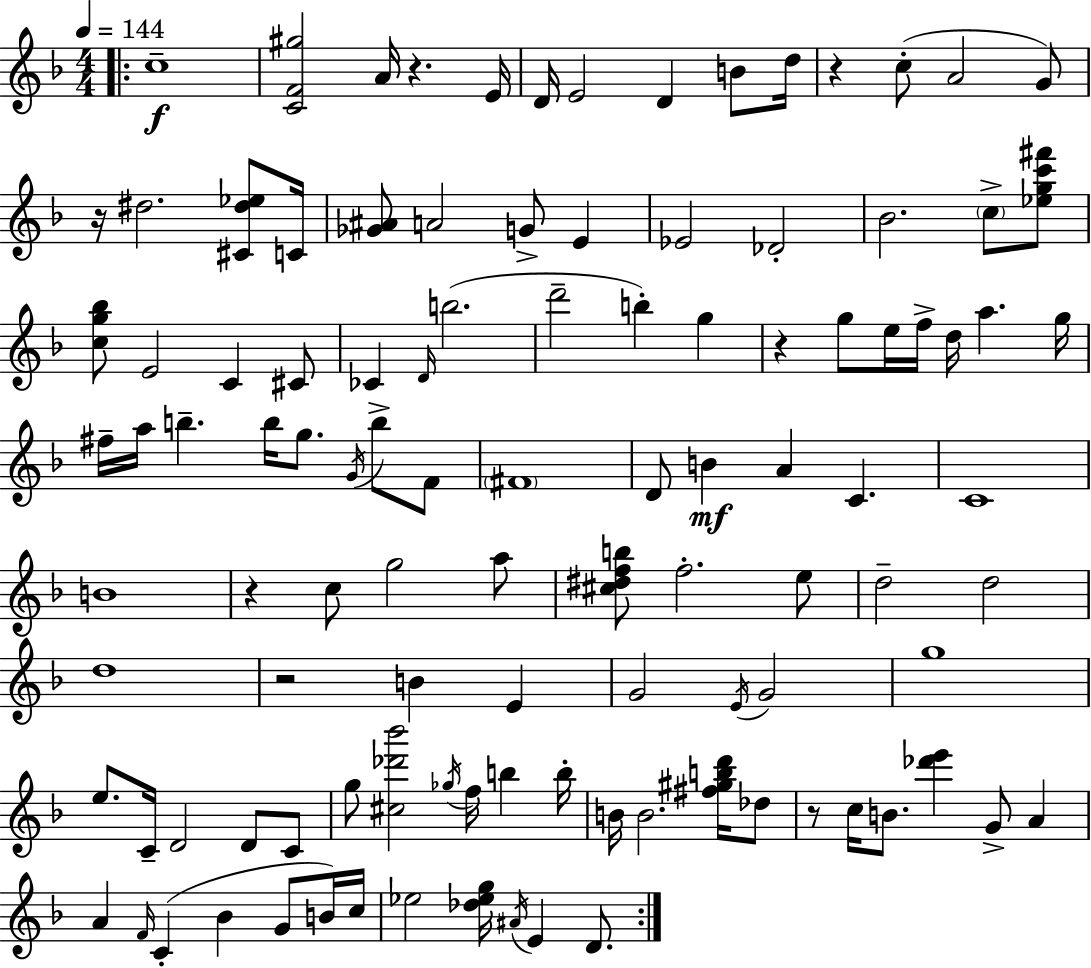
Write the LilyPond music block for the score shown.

{
  \clef treble
  \numericTimeSignature
  \time 4/4
  \key d \minor
  \tempo 4 = 144
  \repeat volta 2 { \bar ".|:" c''1--\f | <c' f' gis''>2 a'16 r4. e'16 | d'16 e'2 d'4 b'8 d''16 | r4 c''8-.( a'2 g'8) | \break r16 dis''2. <cis' dis'' ees''>8 c'16 | <ges' ais'>8 a'2 g'8-> e'4 | ees'2 des'2-. | bes'2. \parenthesize c''8-> <ees'' g'' c''' fis'''>8 | \break <c'' g'' bes''>8 e'2 c'4 cis'8 | ces'4 \grace { d'16 } b''2.( | d'''2-- b''4-.) g''4 | r4 g''8 e''16 f''16-> d''16 a''4. g''16 | \break fis''16-- a''16 b''4.-- b''16 g''8. \acciaccatura { g'16 } b''8-> f'8 | \parenthesize fis'1 | d'8 b'4\mf a'4 c'4. | c'1 | \break b'1 | r4 c''8 g''2 a''8 | <cis'' dis'' f'' b''>8 f''2.-. e''8 | d''2-- d''2 | \break d''1 | r2 b'4 e'4 | g'2 \acciaccatura { e'16 } g'2 | g''1 | \break e''8. c'16-- d'2 d'8 c'8 | g''8 <cis'' des''' bes'''>2 \acciaccatura { ges''16 } f''16 b''4 b''16-. | b'16 b'2. <fis'' gis'' b'' d'''>16 des''8 | r8 c''16 b'8. <des''' e'''>4 g'8-> a'4 | \break a'4 \grace { f'16 }( c'4-. bes'4 g'8 b'16) c''16 | ees''2 <des'' ees'' g''>16 \acciaccatura { ais'16 } e'4 d'8. | }
}